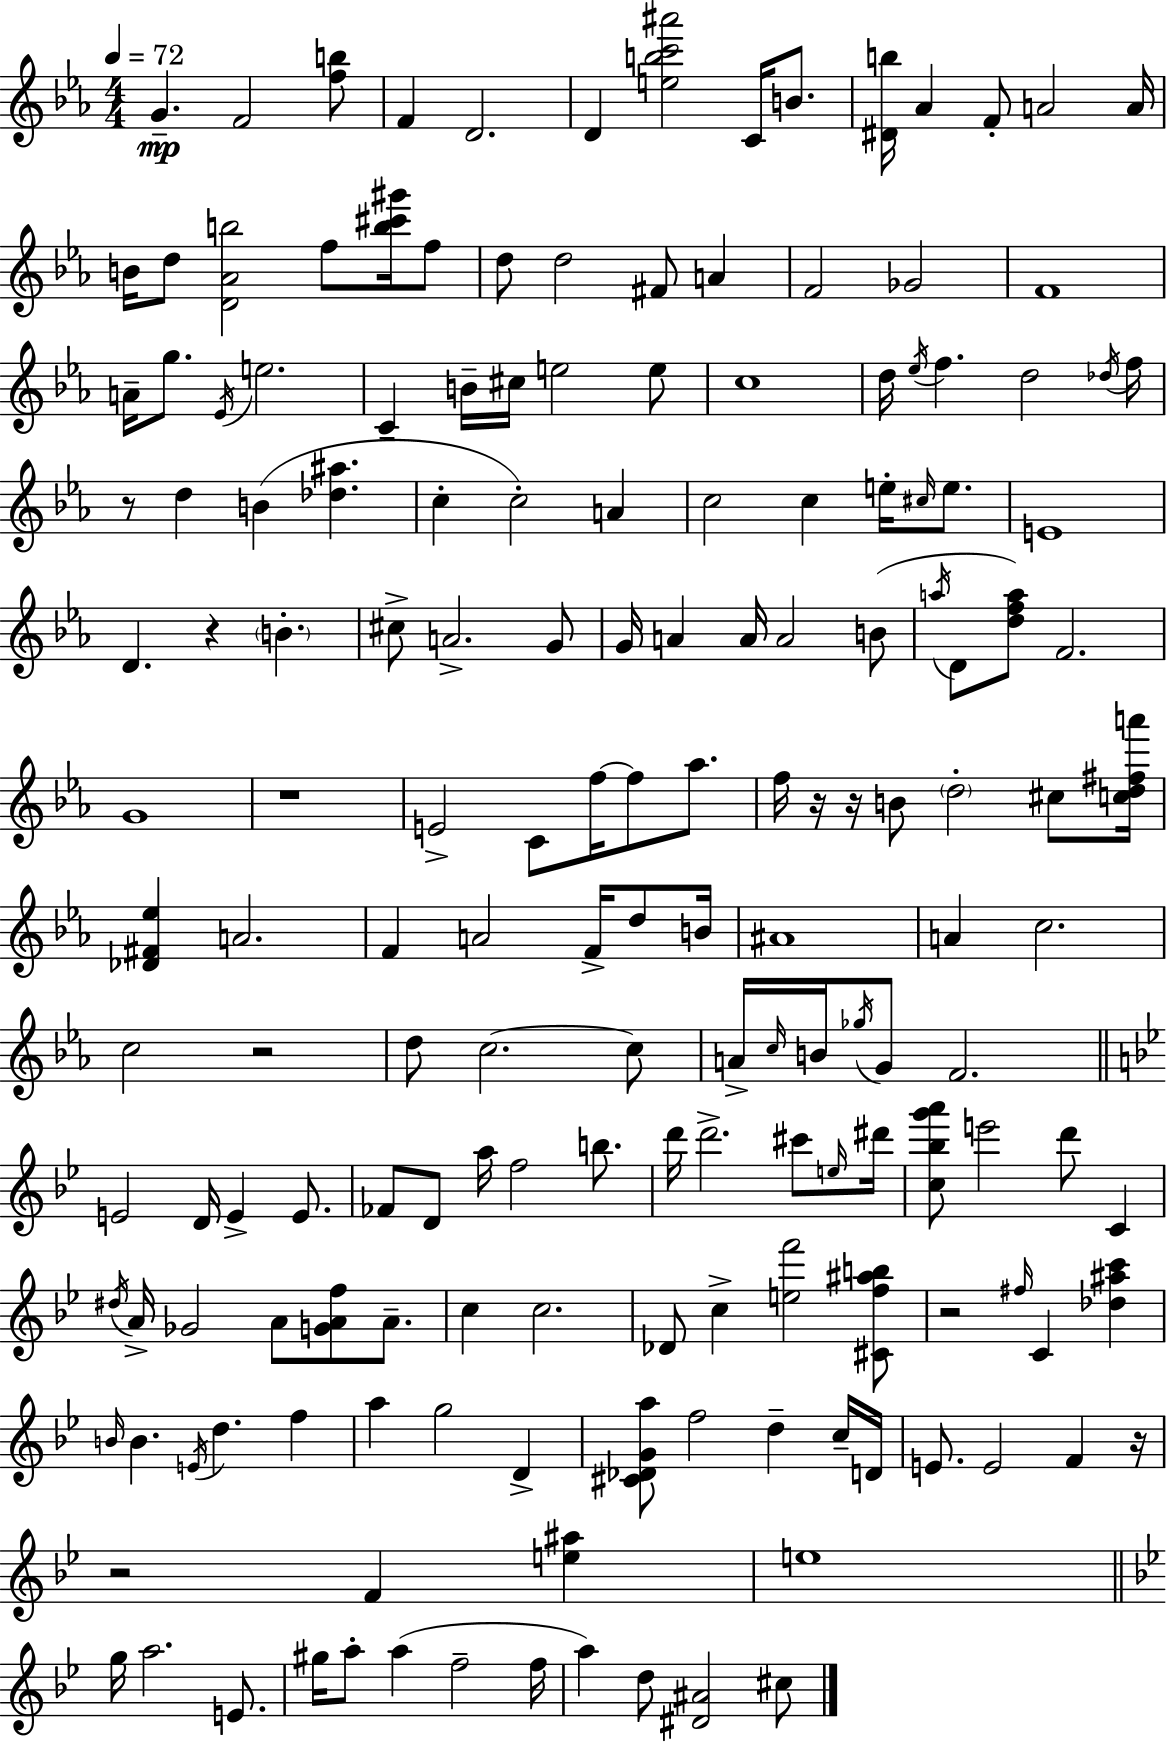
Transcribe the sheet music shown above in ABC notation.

X:1
T:
M:4/4
L:1/8
Q:1/4=72
K:Eb
!mp!!tenuto!G3 F4 [f=b] | F2 D6 | D2 [=e=bc'^a']4 C/2 =B3/2 | [^D=b]/2 A2 .F =A4 =A/2 |
=B/2 d [DA=b]4 f [=b^c'^g']/2 f | d d4 ^F =A2 | F4 _G4 | F8 |
!tenuto!=A/2 g3/2 {/E/2} =e6 | !tenuto!C2 !tenuto!=B/2 ^c/2 =e4 =e | c8 | d/2 {/e/2} f3 d4 {/_d/2} f/2 |
z d2 (=B2 [_d^a]3 | .c2 .c4) =A2 | c4 c2 .=e/2 {^c/2} =e3/2 | =E8 |
D3 z2 .=B3 | !accent!^c !accent!=A6 G | G/2 =A2 =A/2 =A4 (=B | {/=a/2} D [df=a]) F6 |
G8 | z8 | !accent!=E4 C f/2- f a3/2 | f/2 z/2 z/2 =B .d4 ^c [=cd^f=a']/2 |
[_D^Fe]2 =A6 | F2 =A4 !accent!F/2 d =B/2 | ^A8 | =A2 c6 |
c4 z4 | d c6- c | !accent!=A/2 {c/2} =B/2 {/_g/2} =G F6 ||
K:Bb
=E4 D/2 !accent!=E2 =E3/2 | _F D a/2 =f4 =b3/2 | d'/2 !accent!d'6 ^c' {=e/2} ^d'/2 | [cbg'a'] =e'4 d' C2 |
{/^d/2} !accent!A/2 _G4 A [=GAf] !tenuto!A3/2 | c2 c6 | _D !accent!c2 [=ef']4 [^Cf^a=b] | z4 {^f/2} C2 [_d^ac']2 |
{=B/2} =B3 {/=E/2} d3 f2 | a2 g4 !accent!D2 | [^C_DGa] f4 !tenuto!=d2 !tenuto!=c/2 =D/2 | =E3/2 =E4 F2 z/2 |
z4 F2 [=e^a]2 | =e8 ||
K:Bb
g/2 a6 =E3/2 | ^g/2 .a (a2 !tenuto!f4 f/2 | a2) d [^D^A]4 ^c |]